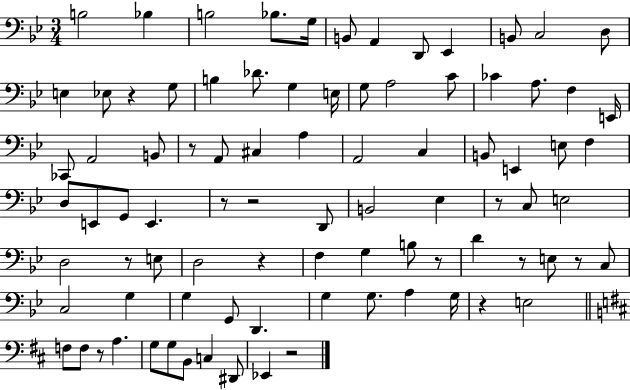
B3/h Bb3/q B3/h Bb3/e. G3/s B2/e A2/q D2/e Eb2/q B2/e C3/h D3/e E3/q Eb3/e R/q G3/e B3/q Db4/e. G3/q E3/s G3/e A3/h C4/e Cb4/q A3/e. F3/q E2/s Cb2/e A2/h B2/e R/e A2/e C#3/q A3/q A2/h C3/q B2/e E2/q E3/e F3/q D3/e E2/e G2/e E2/q. R/e R/h D2/e B2/h Eb3/q R/e C3/e E3/h D3/h R/e E3/e D3/h R/q F3/q G3/q B3/e R/e D4/q R/e E3/e R/e C3/e C3/h G3/q G3/q G2/e D2/q. G3/q G3/e. A3/q G3/s R/q E3/h F3/e F3/e R/e A3/q. G3/e G3/e B2/e C3/q D#2/e Eb2/q R/h